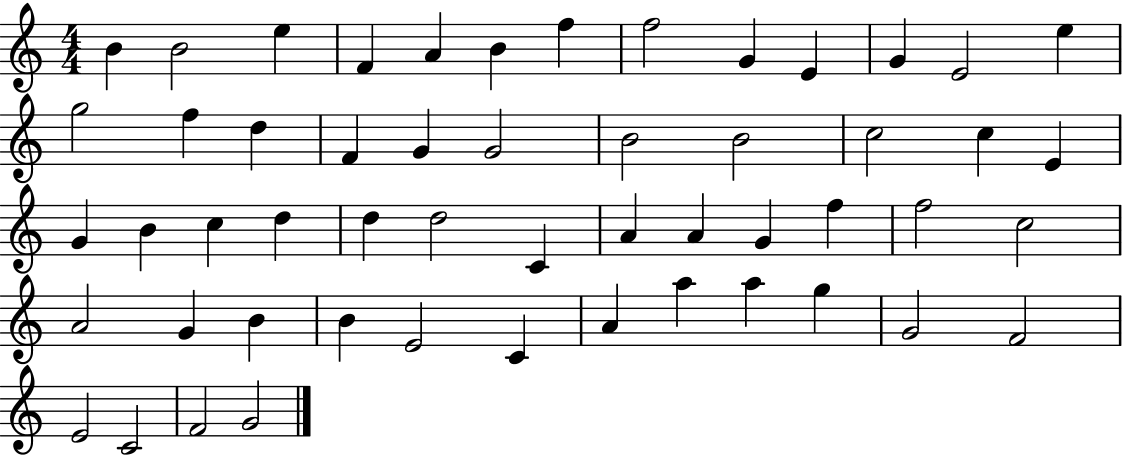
{
  \clef treble
  \numericTimeSignature
  \time 4/4
  \key c \major
  b'4 b'2 e''4 | f'4 a'4 b'4 f''4 | f''2 g'4 e'4 | g'4 e'2 e''4 | \break g''2 f''4 d''4 | f'4 g'4 g'2 | b'2 b'2 | c''2 c''4 e'4 | \break g'4 b'4 c''4 d''4 | d''4 d''2 c'4 | a'4 a'4 g'4 f''4 | f''2 c''2 | \break a'2 g'4 b'4 | b'4 e'2 c'4 | a'4 a''4 a''4 g''4 | g'2 f'2 | \break e'2 c'2 | f'2 g'2 | \bar "|."
}